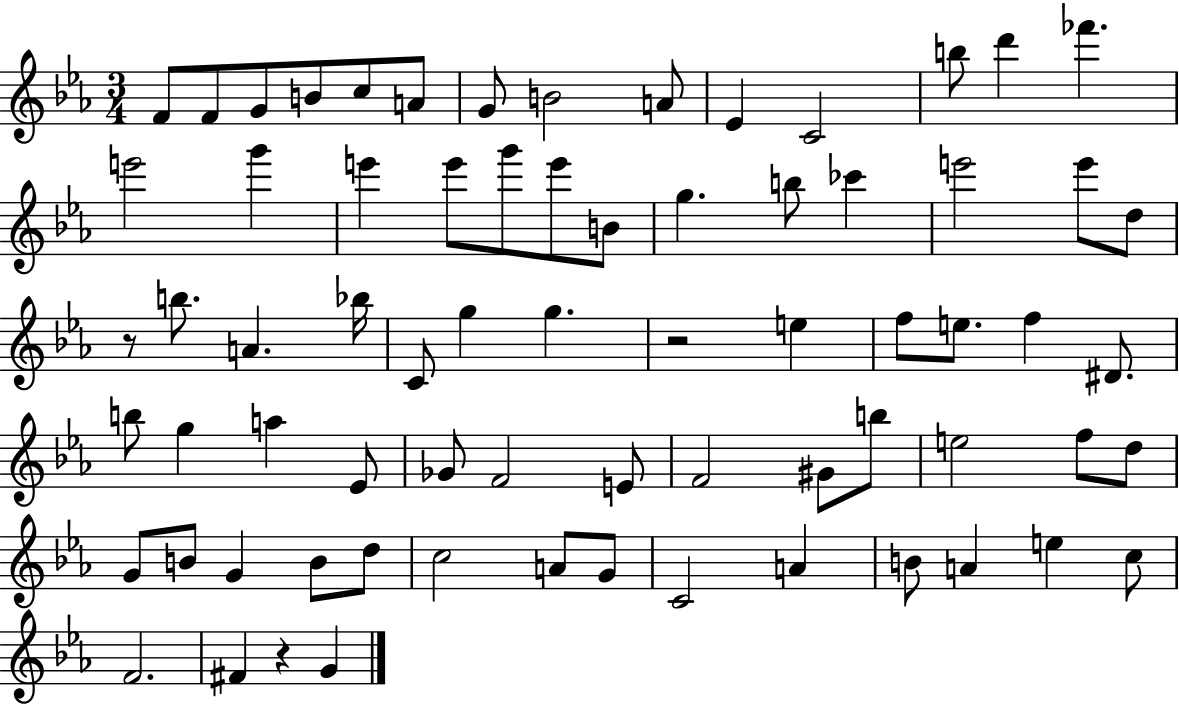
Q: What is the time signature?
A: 3/4